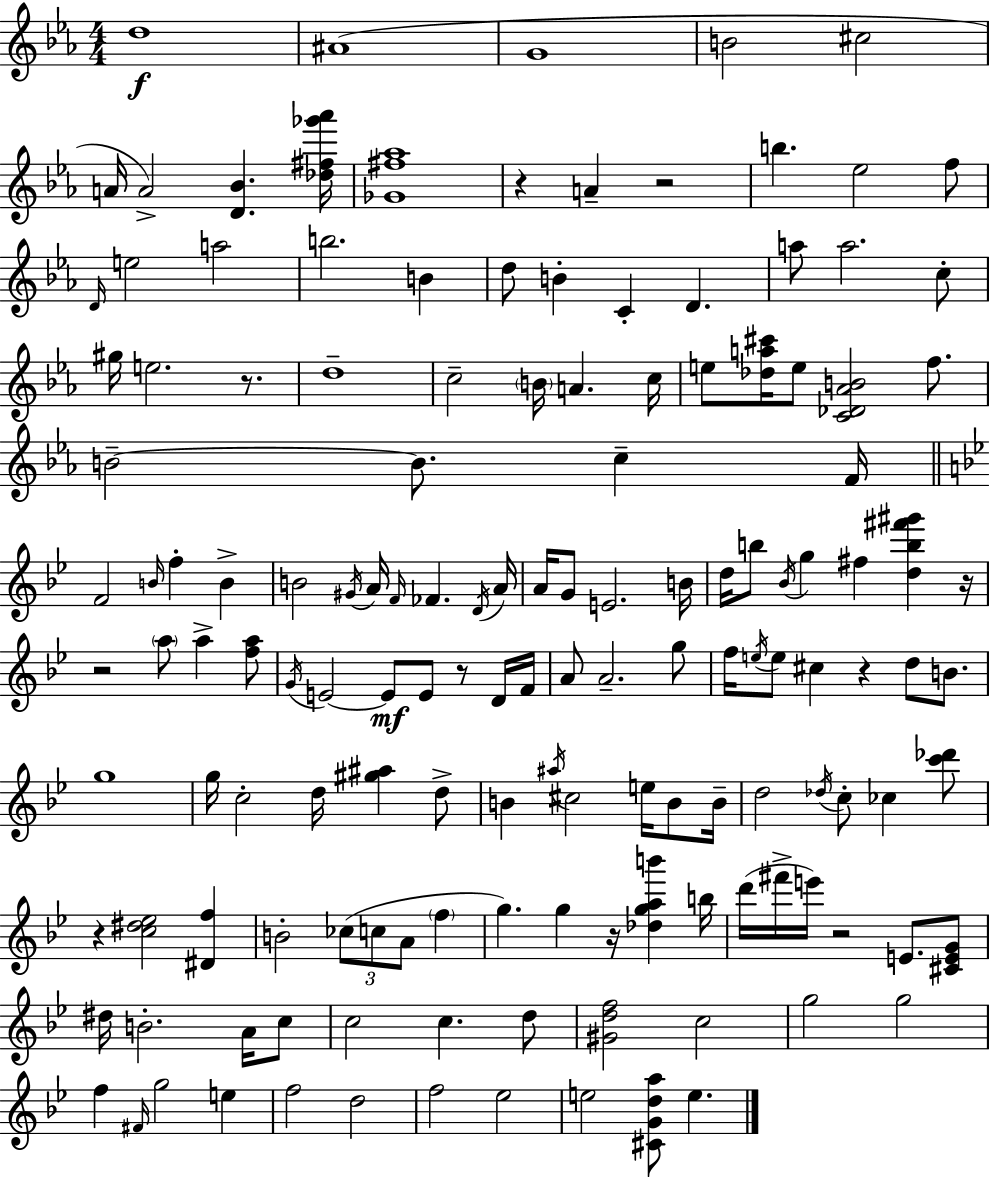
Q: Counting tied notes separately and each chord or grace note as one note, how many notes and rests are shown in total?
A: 146